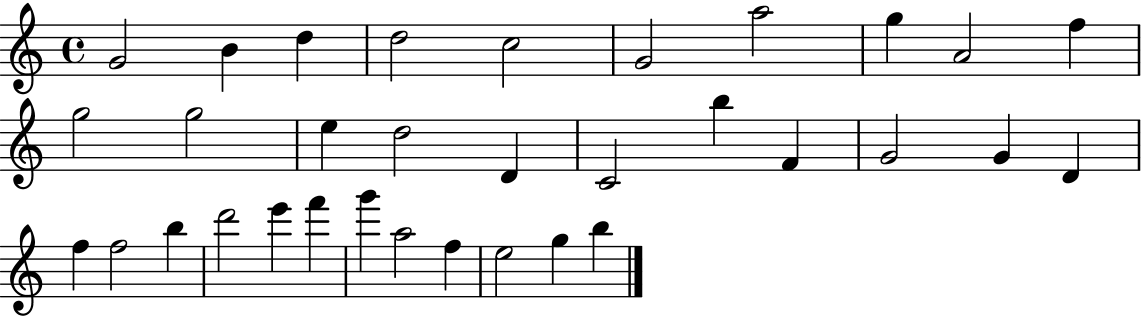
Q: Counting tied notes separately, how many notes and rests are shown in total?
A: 33